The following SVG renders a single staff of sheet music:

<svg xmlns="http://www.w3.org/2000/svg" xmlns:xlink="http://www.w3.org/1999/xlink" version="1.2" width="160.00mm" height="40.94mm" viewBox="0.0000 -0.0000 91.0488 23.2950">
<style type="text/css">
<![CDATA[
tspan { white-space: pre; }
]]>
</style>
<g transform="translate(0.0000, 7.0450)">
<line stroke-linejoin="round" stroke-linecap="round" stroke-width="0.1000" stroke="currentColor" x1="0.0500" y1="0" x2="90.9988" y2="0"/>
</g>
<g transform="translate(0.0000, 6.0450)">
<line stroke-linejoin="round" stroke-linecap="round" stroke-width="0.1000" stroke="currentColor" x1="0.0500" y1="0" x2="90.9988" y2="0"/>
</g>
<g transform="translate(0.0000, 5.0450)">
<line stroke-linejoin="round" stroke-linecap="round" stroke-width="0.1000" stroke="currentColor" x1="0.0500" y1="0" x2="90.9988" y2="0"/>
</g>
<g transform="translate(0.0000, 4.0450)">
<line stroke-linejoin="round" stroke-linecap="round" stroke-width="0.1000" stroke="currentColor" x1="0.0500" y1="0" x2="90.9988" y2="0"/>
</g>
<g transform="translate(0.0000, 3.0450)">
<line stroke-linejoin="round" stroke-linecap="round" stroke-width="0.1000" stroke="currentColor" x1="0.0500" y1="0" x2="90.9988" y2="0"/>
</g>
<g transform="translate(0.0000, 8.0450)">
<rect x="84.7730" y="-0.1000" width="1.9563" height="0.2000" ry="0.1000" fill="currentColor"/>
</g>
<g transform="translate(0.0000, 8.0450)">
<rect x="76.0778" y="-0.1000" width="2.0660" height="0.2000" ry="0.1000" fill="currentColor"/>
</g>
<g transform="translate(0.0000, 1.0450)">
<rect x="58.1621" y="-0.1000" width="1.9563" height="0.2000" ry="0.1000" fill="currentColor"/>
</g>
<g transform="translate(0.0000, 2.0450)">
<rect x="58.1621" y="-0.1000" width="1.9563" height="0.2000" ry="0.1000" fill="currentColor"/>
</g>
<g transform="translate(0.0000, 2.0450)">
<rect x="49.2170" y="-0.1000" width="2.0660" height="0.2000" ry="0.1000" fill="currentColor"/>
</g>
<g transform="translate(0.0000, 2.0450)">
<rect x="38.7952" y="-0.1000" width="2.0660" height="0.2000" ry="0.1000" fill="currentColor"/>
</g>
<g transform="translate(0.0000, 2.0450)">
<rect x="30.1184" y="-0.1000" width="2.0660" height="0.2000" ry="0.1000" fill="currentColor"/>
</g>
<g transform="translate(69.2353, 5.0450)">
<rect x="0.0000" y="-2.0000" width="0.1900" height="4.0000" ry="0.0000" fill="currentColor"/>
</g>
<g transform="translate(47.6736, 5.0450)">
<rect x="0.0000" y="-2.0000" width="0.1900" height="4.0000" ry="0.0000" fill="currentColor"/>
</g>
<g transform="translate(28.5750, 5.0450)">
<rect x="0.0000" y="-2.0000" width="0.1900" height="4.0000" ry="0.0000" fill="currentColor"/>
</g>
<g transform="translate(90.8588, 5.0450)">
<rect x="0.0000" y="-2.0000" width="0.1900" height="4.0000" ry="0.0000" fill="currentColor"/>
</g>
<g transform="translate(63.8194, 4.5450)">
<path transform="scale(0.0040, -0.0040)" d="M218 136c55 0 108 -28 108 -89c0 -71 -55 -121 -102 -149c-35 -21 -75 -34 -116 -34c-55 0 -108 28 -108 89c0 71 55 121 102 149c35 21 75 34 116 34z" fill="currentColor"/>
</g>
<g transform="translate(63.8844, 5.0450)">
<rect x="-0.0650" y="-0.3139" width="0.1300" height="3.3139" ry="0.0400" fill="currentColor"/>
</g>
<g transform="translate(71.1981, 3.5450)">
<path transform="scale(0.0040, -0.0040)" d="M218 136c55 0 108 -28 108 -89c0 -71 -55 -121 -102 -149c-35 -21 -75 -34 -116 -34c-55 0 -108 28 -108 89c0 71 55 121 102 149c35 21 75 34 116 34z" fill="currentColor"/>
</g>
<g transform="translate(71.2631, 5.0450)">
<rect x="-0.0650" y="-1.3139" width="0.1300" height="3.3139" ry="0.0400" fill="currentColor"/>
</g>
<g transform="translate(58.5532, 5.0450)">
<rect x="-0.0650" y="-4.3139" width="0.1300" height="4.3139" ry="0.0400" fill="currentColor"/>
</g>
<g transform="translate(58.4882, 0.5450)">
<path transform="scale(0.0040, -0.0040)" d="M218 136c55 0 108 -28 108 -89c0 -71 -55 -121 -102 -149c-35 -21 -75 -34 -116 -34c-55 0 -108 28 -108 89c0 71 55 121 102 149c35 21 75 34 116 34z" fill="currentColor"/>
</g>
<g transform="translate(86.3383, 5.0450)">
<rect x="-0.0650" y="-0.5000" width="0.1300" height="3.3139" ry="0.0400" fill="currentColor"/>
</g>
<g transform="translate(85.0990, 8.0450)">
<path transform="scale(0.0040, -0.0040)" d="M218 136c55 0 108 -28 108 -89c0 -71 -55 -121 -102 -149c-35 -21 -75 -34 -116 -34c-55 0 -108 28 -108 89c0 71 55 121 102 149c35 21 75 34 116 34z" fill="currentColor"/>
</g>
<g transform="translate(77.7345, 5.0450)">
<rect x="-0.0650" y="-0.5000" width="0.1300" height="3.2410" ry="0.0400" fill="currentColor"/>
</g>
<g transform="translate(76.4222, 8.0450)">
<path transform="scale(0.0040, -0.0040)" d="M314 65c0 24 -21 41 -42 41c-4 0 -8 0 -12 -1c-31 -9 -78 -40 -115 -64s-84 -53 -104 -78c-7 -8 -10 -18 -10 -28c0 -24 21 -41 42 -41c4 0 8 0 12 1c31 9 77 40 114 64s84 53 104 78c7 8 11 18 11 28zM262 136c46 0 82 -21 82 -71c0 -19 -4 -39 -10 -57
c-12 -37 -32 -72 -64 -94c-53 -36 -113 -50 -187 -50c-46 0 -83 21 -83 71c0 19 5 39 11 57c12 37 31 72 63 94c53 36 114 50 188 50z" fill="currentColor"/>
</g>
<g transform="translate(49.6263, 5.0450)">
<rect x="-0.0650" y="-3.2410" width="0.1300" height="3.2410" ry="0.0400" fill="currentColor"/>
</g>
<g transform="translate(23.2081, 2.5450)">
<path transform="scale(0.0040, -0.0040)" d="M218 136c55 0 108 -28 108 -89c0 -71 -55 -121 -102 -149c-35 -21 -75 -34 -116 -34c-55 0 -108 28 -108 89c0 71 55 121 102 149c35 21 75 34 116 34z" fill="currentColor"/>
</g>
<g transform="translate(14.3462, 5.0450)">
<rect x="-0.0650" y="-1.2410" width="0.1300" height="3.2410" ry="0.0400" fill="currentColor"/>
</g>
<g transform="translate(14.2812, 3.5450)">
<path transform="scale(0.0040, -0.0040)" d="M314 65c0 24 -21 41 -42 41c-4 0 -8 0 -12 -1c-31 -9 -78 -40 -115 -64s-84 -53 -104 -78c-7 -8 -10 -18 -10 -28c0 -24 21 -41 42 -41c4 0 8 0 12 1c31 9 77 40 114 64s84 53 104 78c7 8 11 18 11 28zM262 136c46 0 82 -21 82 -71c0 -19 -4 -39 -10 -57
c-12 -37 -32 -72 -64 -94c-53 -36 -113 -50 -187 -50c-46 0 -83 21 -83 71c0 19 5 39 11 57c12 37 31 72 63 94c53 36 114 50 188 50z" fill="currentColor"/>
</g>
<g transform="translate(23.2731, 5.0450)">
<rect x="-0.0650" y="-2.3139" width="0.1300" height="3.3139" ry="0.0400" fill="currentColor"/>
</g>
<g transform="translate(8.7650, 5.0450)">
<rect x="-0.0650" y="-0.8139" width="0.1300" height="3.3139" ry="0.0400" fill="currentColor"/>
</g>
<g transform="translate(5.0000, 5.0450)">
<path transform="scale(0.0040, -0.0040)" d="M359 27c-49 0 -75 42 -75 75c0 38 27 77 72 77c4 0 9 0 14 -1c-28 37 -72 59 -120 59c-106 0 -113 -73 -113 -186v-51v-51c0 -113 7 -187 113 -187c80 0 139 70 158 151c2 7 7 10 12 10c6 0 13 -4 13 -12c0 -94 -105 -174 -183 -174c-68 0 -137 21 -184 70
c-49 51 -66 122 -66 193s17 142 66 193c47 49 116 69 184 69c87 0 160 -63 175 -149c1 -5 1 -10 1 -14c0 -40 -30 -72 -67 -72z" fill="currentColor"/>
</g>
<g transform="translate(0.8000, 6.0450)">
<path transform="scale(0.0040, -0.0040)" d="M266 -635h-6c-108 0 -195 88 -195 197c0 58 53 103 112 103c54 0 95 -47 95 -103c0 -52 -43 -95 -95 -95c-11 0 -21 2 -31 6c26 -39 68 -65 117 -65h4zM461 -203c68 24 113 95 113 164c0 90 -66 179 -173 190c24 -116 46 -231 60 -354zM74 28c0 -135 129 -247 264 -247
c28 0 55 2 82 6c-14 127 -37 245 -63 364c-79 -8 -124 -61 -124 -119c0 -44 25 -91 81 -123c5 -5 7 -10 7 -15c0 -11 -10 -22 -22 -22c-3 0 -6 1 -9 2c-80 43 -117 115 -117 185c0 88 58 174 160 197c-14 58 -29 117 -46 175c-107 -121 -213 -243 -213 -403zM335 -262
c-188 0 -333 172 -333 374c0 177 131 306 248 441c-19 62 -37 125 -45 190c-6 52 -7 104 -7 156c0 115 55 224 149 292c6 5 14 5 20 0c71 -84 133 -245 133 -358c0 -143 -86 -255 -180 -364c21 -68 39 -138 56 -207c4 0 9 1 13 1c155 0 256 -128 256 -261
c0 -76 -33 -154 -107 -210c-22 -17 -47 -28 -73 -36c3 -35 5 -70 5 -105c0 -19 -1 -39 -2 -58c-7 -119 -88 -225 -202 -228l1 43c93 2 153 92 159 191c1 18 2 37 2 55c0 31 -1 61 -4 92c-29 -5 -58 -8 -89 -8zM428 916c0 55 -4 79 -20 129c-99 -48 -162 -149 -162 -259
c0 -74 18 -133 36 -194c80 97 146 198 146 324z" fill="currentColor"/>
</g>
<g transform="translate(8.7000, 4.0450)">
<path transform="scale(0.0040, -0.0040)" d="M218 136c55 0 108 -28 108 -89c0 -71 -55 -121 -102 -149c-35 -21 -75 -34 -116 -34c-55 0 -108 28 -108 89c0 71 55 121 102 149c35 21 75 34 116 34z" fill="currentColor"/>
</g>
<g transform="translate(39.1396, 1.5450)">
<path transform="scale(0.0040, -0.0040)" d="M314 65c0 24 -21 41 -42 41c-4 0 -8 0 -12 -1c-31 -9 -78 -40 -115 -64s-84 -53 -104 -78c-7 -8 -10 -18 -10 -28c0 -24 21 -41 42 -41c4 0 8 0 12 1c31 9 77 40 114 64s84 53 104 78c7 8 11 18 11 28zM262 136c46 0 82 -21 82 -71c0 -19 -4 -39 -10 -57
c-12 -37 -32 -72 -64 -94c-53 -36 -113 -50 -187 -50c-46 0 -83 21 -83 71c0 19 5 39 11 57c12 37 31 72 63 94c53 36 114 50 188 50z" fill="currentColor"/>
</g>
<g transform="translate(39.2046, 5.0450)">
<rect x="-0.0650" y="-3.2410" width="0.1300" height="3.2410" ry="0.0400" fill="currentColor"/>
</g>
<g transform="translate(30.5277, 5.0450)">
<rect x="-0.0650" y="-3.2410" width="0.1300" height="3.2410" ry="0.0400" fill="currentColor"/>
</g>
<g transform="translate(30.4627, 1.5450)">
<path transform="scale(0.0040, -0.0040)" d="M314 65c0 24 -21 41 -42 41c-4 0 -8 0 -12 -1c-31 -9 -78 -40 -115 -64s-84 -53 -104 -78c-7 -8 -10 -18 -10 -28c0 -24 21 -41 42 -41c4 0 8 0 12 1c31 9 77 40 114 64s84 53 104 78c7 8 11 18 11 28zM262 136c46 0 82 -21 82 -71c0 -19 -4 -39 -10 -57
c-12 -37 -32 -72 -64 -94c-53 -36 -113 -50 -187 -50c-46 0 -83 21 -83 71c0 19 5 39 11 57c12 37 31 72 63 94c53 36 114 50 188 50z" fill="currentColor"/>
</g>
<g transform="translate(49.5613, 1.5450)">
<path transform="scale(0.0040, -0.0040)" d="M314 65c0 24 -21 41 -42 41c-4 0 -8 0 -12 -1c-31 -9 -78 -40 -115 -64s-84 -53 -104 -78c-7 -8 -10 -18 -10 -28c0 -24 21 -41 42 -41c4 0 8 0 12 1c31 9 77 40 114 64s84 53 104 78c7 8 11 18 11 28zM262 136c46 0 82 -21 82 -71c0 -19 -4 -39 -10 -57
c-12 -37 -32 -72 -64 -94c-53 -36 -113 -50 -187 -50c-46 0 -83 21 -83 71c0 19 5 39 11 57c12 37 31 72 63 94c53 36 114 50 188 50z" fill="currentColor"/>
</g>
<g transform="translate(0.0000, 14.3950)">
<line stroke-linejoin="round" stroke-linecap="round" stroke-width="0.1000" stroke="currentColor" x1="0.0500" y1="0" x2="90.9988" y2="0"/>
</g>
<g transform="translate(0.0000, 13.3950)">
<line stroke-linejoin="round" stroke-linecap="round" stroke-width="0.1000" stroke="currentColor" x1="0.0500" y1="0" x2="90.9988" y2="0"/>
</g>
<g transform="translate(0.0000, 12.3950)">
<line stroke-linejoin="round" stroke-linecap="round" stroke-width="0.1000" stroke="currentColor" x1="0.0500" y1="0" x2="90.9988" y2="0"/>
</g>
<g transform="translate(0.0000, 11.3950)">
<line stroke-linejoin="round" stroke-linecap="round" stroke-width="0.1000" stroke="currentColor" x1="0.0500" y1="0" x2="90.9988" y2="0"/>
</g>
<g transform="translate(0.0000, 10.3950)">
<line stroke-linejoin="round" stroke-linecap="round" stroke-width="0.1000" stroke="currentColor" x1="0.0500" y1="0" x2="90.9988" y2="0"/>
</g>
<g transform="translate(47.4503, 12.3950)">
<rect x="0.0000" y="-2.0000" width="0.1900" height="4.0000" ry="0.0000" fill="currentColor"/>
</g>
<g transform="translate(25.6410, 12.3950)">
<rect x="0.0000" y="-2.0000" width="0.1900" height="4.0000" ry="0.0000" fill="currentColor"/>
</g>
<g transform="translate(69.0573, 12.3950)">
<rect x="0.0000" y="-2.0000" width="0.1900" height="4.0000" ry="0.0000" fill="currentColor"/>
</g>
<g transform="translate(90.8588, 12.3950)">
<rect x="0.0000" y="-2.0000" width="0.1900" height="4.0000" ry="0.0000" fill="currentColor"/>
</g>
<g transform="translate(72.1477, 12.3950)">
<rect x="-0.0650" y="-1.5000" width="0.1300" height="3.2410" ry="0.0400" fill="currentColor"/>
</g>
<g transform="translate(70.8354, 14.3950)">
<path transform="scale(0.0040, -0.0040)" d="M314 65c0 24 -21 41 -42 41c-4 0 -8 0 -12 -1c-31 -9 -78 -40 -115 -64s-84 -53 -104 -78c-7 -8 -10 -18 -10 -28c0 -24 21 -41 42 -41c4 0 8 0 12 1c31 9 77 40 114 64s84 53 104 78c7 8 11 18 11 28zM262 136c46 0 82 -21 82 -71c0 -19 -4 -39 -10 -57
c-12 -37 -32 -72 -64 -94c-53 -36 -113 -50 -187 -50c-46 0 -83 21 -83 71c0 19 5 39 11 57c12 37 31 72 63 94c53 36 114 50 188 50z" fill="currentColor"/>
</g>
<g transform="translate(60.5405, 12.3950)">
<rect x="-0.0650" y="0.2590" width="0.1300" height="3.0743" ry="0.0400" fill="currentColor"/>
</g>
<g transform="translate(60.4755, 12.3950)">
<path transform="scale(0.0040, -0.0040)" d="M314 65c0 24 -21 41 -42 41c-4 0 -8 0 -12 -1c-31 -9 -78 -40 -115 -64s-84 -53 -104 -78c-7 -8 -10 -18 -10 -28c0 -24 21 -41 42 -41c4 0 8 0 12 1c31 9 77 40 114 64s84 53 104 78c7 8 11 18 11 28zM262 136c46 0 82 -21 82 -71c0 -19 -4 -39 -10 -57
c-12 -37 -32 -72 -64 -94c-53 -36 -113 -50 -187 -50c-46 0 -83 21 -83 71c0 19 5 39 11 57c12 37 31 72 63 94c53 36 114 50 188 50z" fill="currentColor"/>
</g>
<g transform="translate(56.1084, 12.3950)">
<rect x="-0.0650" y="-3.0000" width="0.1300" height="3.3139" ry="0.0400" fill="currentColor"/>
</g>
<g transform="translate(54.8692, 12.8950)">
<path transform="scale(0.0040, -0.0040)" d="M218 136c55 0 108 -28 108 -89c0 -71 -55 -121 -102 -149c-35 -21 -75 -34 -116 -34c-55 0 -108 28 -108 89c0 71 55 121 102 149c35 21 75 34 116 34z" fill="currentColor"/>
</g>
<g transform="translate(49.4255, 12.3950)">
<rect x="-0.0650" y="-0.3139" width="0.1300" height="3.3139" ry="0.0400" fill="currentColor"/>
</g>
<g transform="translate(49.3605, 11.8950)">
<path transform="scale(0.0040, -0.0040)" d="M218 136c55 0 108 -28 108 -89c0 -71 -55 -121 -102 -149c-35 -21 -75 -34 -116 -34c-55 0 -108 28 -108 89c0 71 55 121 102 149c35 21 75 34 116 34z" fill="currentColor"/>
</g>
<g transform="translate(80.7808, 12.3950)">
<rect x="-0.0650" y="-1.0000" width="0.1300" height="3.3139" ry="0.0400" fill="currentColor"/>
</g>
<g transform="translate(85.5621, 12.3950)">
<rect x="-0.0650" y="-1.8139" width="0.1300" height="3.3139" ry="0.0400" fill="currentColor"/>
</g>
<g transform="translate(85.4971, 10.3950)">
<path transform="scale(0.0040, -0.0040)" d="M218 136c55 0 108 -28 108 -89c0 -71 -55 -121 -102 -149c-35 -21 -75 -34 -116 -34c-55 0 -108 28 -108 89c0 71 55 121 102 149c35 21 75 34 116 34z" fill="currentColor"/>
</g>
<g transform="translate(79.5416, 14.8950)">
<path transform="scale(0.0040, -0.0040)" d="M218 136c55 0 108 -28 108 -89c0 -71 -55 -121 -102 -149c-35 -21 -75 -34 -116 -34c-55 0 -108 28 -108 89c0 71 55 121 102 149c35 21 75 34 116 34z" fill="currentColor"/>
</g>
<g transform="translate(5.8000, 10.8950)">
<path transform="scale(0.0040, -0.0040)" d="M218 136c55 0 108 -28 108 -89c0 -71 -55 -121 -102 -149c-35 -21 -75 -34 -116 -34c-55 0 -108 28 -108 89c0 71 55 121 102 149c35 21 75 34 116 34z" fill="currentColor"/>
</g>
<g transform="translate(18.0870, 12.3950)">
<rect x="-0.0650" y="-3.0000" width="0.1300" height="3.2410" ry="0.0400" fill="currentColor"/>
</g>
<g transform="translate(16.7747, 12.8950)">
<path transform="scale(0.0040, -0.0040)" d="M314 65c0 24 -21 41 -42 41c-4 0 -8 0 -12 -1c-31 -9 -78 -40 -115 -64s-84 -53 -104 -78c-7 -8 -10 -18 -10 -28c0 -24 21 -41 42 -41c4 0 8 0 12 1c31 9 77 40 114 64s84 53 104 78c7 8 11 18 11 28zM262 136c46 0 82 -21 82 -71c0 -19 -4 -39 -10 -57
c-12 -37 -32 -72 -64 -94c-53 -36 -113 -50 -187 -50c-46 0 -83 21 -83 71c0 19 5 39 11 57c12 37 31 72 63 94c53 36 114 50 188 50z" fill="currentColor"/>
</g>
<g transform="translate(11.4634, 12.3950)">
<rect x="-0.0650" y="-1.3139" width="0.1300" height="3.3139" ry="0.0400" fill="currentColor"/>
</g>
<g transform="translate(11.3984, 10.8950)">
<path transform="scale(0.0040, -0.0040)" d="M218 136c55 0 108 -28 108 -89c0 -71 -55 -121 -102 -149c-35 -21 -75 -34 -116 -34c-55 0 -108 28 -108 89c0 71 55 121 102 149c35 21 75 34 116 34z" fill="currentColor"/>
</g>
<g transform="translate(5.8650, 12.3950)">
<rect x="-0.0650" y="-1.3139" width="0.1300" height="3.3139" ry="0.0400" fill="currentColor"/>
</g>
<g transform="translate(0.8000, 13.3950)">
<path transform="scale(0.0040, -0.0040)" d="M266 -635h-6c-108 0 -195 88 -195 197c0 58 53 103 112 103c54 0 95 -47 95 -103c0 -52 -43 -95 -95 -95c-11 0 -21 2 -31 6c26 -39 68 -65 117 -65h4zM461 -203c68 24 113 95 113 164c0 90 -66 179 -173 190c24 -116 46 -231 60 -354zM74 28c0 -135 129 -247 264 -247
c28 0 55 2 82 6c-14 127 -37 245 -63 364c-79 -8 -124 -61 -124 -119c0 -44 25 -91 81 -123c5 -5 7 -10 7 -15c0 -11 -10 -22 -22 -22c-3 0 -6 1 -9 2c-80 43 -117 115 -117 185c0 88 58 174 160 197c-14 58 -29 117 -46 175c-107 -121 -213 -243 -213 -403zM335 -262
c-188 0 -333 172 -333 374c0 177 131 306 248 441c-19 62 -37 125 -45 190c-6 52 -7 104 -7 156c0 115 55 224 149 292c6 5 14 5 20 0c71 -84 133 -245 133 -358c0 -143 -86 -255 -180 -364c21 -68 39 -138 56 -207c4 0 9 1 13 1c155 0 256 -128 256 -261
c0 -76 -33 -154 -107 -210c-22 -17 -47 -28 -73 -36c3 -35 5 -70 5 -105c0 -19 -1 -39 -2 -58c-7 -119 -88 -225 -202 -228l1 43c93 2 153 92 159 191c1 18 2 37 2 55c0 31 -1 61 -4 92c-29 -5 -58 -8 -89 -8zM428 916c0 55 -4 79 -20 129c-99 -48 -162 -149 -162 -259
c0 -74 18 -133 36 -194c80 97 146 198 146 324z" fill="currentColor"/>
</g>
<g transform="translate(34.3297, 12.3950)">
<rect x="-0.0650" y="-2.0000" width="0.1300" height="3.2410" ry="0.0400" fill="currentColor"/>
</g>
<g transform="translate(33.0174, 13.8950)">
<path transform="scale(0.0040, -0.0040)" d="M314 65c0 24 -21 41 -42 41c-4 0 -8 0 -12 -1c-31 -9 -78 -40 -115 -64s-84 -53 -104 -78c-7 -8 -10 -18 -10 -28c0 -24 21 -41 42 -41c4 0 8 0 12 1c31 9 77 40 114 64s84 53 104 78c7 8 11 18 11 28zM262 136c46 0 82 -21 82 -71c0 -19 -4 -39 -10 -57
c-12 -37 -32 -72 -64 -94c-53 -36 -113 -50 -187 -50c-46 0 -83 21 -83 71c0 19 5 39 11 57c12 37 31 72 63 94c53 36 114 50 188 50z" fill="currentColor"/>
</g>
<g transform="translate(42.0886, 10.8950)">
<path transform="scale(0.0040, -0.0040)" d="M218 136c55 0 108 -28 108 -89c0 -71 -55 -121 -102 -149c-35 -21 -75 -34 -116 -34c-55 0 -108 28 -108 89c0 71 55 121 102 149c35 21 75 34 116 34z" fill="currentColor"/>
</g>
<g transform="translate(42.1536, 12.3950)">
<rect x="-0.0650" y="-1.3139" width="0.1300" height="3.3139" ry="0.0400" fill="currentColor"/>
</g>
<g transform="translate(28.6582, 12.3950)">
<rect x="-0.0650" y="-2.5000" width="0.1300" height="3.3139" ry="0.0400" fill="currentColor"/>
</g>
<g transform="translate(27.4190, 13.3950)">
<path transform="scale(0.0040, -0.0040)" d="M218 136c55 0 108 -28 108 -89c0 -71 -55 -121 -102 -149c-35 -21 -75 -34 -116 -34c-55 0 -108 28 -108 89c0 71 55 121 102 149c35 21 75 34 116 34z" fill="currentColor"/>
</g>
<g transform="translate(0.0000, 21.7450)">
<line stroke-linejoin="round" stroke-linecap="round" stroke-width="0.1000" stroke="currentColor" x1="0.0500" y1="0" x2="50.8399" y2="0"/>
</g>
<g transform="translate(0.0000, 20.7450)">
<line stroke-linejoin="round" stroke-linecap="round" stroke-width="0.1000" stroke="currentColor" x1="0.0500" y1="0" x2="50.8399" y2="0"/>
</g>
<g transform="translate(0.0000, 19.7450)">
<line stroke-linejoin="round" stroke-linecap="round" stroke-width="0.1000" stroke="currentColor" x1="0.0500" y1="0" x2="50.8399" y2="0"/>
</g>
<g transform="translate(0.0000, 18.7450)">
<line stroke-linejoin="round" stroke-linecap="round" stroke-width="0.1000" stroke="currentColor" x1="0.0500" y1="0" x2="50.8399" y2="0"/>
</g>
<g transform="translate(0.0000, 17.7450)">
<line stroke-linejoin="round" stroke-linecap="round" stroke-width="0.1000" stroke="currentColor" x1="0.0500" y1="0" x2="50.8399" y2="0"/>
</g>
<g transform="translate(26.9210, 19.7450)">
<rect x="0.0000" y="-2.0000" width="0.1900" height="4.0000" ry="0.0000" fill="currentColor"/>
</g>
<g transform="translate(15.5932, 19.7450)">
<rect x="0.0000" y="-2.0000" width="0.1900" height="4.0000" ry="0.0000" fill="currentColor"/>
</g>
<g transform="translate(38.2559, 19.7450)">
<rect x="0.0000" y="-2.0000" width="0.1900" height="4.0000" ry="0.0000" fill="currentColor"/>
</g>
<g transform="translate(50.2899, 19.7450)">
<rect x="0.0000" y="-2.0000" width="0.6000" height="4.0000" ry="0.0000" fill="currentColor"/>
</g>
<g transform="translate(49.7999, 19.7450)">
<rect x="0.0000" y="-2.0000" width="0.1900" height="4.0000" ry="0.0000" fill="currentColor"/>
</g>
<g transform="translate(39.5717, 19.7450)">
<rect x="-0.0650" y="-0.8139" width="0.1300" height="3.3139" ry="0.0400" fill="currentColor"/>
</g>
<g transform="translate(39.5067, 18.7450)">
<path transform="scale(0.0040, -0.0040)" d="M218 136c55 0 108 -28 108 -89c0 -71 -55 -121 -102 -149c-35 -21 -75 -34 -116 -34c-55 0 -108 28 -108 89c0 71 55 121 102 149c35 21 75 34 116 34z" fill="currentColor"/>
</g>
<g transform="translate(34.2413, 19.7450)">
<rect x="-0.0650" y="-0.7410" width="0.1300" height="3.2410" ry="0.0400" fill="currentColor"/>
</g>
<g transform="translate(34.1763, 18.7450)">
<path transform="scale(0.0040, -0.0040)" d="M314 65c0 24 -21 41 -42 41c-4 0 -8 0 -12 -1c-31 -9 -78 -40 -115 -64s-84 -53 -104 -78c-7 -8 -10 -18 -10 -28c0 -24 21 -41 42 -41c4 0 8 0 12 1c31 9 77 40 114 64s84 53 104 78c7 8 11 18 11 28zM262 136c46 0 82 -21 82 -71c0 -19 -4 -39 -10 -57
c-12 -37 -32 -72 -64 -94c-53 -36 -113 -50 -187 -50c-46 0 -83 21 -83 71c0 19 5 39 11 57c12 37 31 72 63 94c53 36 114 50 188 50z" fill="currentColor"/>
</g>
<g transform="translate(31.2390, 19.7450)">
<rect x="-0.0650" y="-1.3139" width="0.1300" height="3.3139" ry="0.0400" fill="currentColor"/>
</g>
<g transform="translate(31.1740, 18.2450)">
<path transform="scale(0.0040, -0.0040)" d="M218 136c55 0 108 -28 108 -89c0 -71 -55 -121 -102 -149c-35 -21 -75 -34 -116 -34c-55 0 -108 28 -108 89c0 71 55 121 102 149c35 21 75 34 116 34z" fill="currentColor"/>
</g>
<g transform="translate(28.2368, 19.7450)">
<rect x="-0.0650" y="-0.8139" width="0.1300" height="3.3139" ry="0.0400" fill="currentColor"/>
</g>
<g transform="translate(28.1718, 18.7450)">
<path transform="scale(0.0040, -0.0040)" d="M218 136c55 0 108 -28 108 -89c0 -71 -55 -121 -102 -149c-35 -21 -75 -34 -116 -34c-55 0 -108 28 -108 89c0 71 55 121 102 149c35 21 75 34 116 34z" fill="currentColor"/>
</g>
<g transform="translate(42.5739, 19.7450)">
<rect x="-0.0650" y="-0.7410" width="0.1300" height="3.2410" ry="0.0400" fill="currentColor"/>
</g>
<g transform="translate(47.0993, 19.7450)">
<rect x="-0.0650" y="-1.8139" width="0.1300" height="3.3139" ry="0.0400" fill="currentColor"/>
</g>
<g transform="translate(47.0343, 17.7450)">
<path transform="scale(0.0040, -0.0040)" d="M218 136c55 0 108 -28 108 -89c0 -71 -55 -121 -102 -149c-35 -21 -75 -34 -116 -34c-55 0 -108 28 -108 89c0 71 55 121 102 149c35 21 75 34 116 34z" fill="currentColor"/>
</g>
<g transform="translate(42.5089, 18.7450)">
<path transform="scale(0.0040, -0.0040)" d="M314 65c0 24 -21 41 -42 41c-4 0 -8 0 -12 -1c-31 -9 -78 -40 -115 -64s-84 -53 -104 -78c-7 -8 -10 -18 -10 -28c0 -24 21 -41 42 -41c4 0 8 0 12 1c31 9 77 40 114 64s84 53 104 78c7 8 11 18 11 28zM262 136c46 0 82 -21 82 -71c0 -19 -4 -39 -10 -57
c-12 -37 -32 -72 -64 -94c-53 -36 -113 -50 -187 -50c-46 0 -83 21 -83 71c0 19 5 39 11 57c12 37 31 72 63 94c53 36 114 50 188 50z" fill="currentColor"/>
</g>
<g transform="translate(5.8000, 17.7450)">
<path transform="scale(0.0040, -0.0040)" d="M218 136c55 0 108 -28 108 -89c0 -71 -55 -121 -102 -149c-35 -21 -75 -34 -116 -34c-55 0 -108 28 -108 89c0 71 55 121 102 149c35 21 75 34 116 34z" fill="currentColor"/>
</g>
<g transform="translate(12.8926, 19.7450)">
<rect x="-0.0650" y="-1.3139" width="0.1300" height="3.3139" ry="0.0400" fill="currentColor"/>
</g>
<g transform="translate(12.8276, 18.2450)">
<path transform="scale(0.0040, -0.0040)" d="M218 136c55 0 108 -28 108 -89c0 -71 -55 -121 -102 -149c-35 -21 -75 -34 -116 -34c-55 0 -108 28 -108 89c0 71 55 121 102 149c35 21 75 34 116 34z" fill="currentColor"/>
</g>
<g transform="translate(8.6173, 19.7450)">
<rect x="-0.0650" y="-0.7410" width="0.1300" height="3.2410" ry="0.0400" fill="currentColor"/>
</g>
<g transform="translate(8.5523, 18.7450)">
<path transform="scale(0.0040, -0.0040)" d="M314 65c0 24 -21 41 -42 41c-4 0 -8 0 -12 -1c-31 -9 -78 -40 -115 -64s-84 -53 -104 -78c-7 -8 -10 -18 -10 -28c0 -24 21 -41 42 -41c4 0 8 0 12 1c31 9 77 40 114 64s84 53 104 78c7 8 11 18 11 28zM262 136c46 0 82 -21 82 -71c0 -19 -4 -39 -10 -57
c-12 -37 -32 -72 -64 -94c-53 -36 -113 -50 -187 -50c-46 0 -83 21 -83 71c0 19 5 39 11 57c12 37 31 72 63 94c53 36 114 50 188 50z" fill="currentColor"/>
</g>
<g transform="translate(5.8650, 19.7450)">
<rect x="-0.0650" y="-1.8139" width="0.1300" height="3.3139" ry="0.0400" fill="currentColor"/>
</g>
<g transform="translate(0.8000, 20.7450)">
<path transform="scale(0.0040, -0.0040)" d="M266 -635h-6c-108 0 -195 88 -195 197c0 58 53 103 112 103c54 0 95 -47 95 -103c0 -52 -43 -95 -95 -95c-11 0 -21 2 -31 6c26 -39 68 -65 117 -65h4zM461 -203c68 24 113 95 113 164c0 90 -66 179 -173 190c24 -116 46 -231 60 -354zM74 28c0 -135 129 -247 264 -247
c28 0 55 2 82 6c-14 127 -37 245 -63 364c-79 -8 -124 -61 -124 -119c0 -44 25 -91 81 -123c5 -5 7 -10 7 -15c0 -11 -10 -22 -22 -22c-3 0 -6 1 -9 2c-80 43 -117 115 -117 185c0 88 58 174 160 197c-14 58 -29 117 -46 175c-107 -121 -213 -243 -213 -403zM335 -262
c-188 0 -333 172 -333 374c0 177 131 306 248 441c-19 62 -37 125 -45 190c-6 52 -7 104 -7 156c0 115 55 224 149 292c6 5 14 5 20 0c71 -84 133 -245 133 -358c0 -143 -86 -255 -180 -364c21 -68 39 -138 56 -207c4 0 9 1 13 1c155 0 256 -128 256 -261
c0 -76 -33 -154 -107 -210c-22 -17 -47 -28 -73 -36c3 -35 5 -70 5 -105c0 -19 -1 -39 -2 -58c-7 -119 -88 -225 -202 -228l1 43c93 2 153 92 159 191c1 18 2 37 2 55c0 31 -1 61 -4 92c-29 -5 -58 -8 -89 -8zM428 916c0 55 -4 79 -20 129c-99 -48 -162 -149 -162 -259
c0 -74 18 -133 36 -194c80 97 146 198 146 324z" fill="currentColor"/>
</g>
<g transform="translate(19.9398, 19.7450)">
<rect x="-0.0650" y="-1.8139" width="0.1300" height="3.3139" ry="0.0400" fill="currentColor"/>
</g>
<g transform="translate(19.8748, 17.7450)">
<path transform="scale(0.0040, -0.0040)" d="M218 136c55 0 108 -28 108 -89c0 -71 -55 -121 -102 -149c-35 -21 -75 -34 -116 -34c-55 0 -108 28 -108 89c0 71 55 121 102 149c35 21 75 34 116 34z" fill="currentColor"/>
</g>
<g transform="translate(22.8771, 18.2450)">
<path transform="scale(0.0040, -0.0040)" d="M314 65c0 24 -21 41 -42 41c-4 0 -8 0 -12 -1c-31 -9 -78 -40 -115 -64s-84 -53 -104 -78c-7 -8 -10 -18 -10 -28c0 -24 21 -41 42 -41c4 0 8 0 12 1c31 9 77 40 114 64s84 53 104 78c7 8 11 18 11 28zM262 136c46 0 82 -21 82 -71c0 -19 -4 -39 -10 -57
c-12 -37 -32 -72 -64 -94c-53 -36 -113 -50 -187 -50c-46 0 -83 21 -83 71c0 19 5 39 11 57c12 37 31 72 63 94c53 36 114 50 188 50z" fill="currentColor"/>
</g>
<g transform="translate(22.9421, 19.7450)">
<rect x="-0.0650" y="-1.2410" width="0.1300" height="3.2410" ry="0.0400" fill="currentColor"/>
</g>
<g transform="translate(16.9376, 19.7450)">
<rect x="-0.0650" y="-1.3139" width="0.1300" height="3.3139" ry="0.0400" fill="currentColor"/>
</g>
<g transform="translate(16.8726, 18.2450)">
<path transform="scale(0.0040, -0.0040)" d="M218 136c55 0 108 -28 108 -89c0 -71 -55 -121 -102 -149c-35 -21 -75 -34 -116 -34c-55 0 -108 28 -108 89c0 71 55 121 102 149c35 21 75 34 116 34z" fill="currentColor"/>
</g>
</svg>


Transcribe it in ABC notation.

X:1
T:
M:C
L:1/8
K:C
d2 e4 g2 | b4 b4 | b4 d'2 c2 | e2 C4 C2 |
e2 e2 A4 | G2 F4 e2 | c2 A2 B4 | E4 D2 f2 |
f2 d4 e2 | e2 f2 e4 | d2 e2 d4 | d2 d4 f2 |]